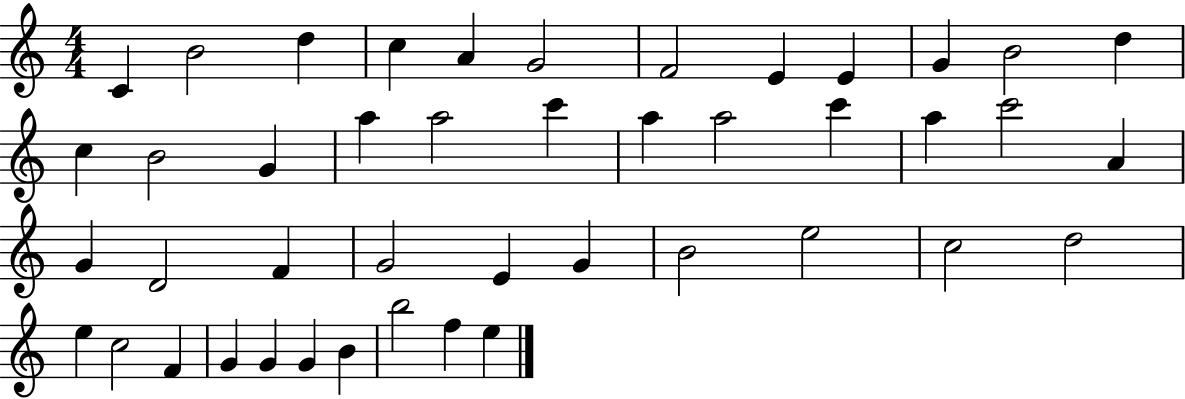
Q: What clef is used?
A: treble